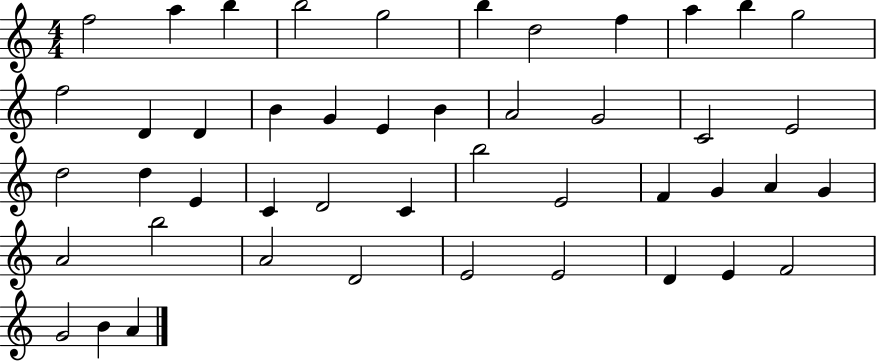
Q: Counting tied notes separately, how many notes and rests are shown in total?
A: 46